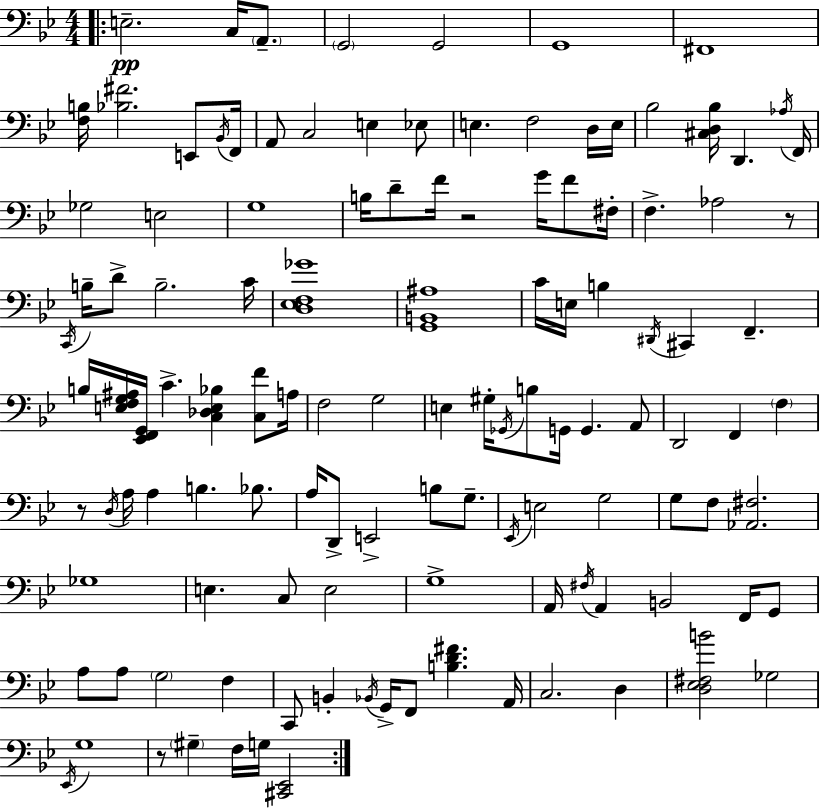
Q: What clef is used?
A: bass